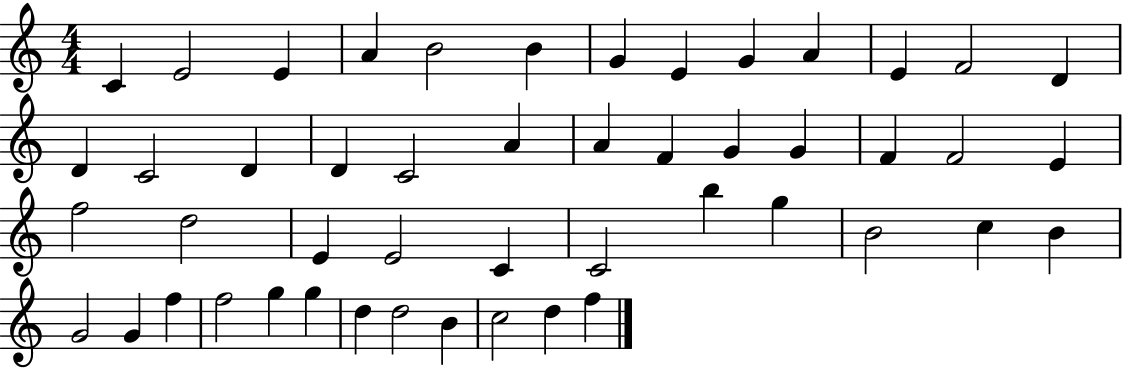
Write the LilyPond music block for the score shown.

{
  \clef treble
  \numericTimeSignature
  \time 4/4
  \key c \major
  c'4 e'2 e'4 | a'4 b'2 b'4 | g'4 e'4 g'4 a'4 | e'4 f'2 d'4 | \break d'4 c'2 d'4 | d'4 c'2 a'4 | a'4 f'4 g'4 g'4 | f'4 f'2 e'4 | \break f''2 d''2 | e'4 e'2 c'4 | c'2 b''4 g''4 | b'2 c''4 b'4 | \break g'2 g'4 f''4 | f''2 g''4 g''4 | d''4 d''2 b'4 | c''2 d''4 f''4 | \break \bar "|."
}